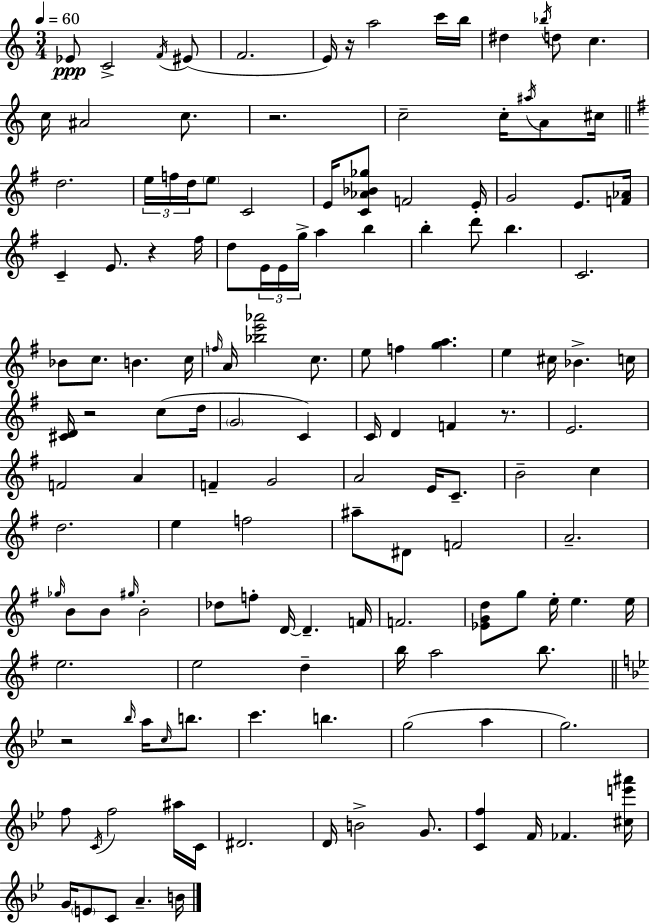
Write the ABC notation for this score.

X:1
T:
M:3/4
L:1/8
Q:1/4=60
K:C
!ppp!_E !accent!C4 {/F/2} (^E | F6 | E/2) z/2 a4 c'/2 b/2 | ^d2 {/_b/2} =d c3 |
c/2 ^A4 c3/2 | z6 | !tenuto!c4 .c/2 {/^a/2} =A ^c/2 ||
K:G
d6 | (3e/2 =f/2 d/2 e C4 | E/2 [C_A_B_g] =F4 .E/2 | G4 E3/2 [=F_A]/2 |
!tenuto!C2 E3/2 z2 f/2 | d (3E/2 E/2 !accent!g/2 a2 b2 | .b2 d' b3 | C6 |
_B c3/2 =B3 c/2 | {=f/2} A/2 [_be'_a']4 c3/2 | e =f2 [ga]3 | e2 ^c/2 !accent!_B3 =c/2 |
[^CD]/2 z4 (=c d/2 | G4 C2) | C/2 D2 =F2 z3/2 | E6 |
=F4 A2 | !tenuto!=F2 G4 | A4 E/2 !tenuto!C3/2 | !tenuto!B4 c2 |
d6 | e2 =f4 | !tenuto!^a ^D =F4 | !tenuto!A6 |
{_g/2} B B {^g/2} .B4 | _d .=f =D/2- !tenuto!=D3 =F/2 | =F6 | [_EGd] g .=e/2 =e3 =e/2 |
e6 | e4 !tenuto!d2 | b/2 a4 b3/2 ||
K:Gm
z4 {b/2} a/2 {c/2} =b3/2 | c'3 =b3 | (g4 a2 | g6) |
f {/C/2} f4 ^a/2 C/2 | ^D6 | D/2 !accent!=B4 G3/2 | [Cf]2 F/2 _F3 [^c=e'^a']/2 |
G/2 =E C !tenuto!A3 =B/2 |]